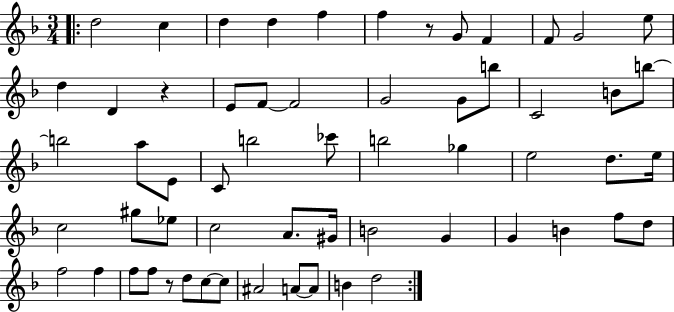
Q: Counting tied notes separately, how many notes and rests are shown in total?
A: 60